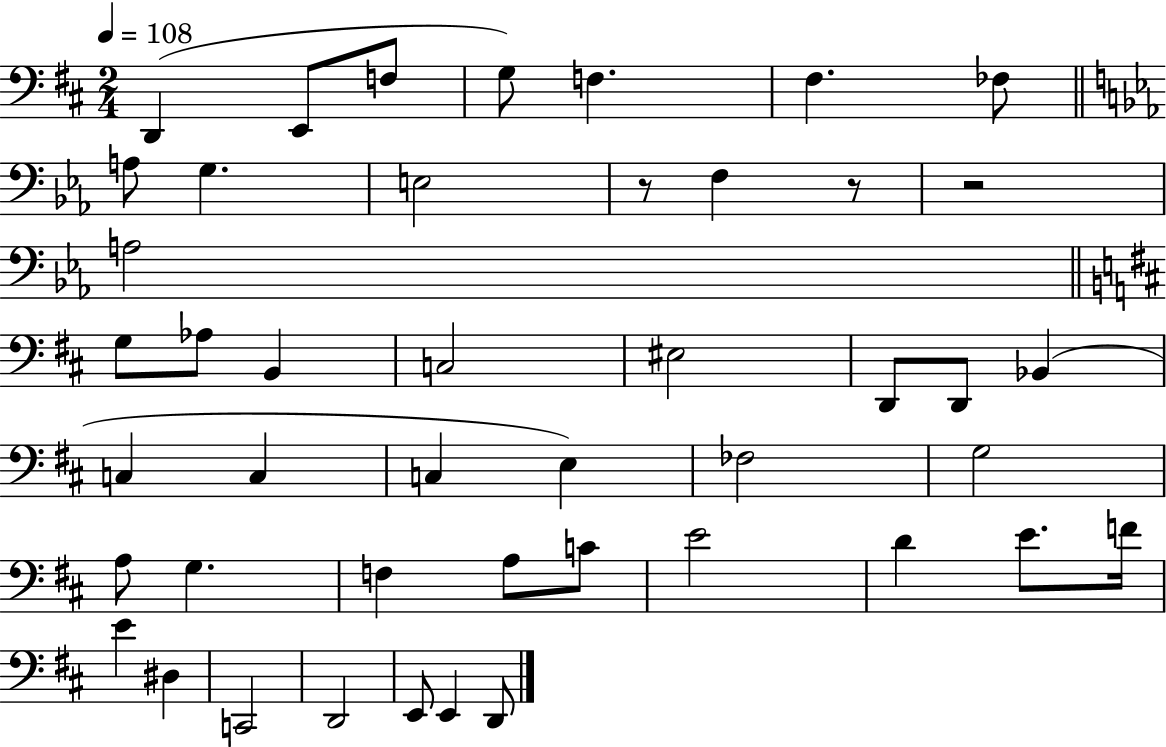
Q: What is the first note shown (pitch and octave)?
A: D2